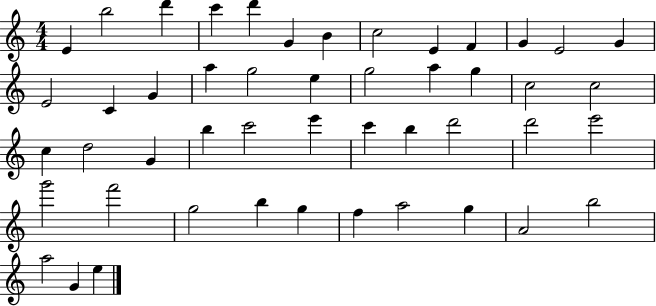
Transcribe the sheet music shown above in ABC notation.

X:1
T:
M:4/4
L:1/8
K:C
E2 b4 d'2 | c'2 d'2 G2 B2 | c4 E2 F2 | G2 E4 G2 |
E4 C2 G2 | a2 g4 e2 | g4 a2 g2 | c4 c4 |
c2 d4 G2 | b2 c'4 e'2 | c'2 b2 d'4 | d'4 e'4 |
g'4 f'4 | g4 b2 g2 | f2 a4 g2 | A4 b4 |
a4 G2 e2 |]